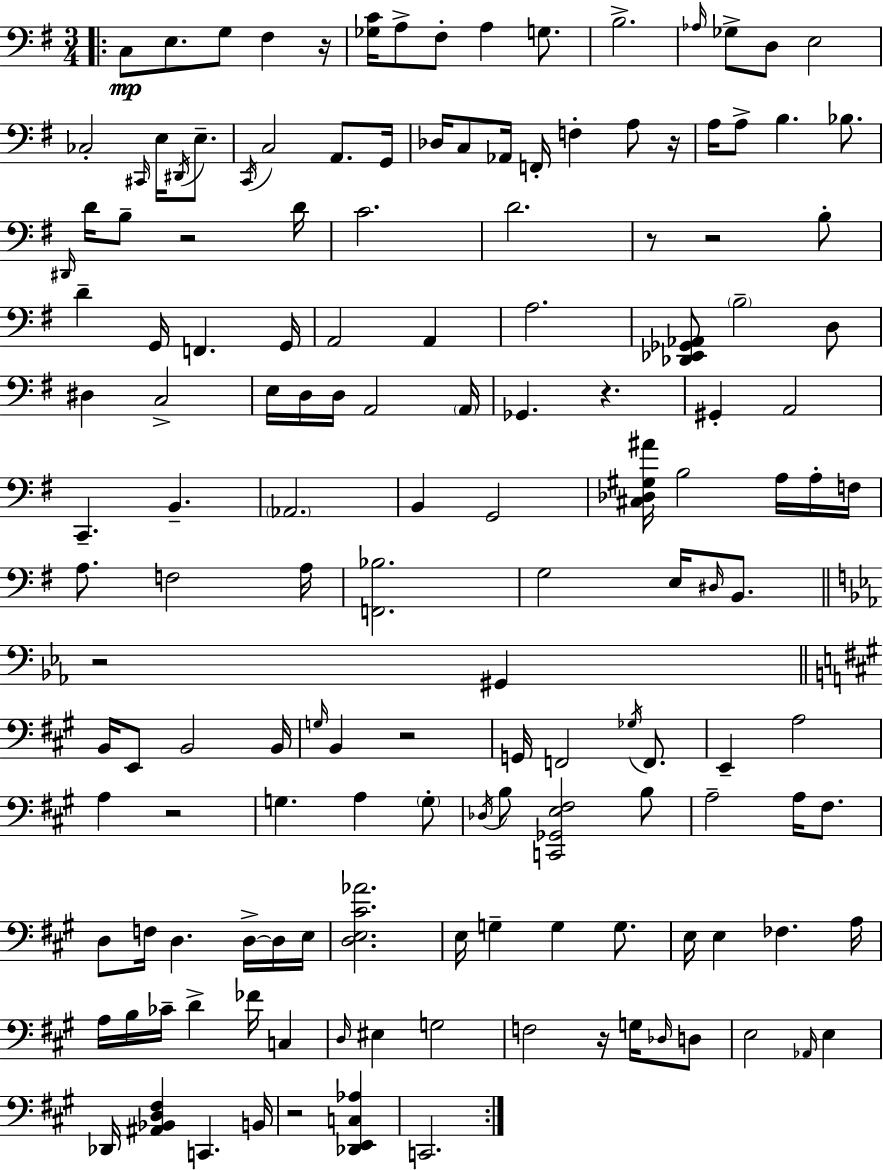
{
  \clef bass
  \numericTimeSignature
  \time 3/4
  \key g \major
  \repeat volta 2 { \bar ".|:" c8\mp e8. g8 fis4 r16 | <ges c'>16 a8-> fis8-. a4 g8. | b2.-> | \grace { aes16 } ges8-> d8 e2 | \break ces2-. \grace { cis,16 } e16 \acciaccatura { dis,16 } e8.-- | \acciaccatura { c,16 } c2 a,8. g,16 | des16 c8 aes,16 f,16-. f4-. a8 r16 | a16 a8-> b4. bes8. | \break \grace { dis,16 } d'16 b8-- r2 d'16 | c'2. | d'2. | r8 r2 b8-. | \break d'4-- g,16 f,4. g,16 | a,2 a,4 | a2. | <des, ees, ges, aes,>8 \parenthesize b2-- d8 | \break dis4 c2-> | e16 d16 d16 a,2 \parenthesize a,16 | ges,4. r4. | gis,4-. a,2 | \break c,4.-- b,4.-- | \parenthesize aes,2. | b,4 g,2 | <cis des gis ais'>16 b2 a16 a16-. f16 | \break a8. f2 a16 | <f, bes>2. | g2 e16 \grace { dis16 } b,8. | \bar "||" \break \key c \minor r2 gis,4 | \bar "||" \break \key a \major b,16 e,8 b,2 b,16 | \grace { g16 } b,4 r2 | g,16 f,2 \acciaccatura { ges16 } f,8. | e,4-- a2 | \break a4 r2 | g4. a4 \parenthesize g8-. | \acciaccatura { des16 } b8 <c, ges, e fis>2 b8 | a2-- a16 fis8. | \break d8 f16 d4. d16->~ d16 e16 | <d e cis' aes'>2. | e16 g4-- g4 g8. | e16 e4 fes4. a16 | \break a16 b16 ces'16-- d'4-> fes'16 c4 | \grace { d16 } eis4 g2 | f2 r16 g16 \grace { des16 } d8 | e2 \grace { aes,16 } e4 | \break des,16 <ais, bes, d fis>4 c,4. b,16 | r2 <des, e, c aes>4 | c,2. | }
}